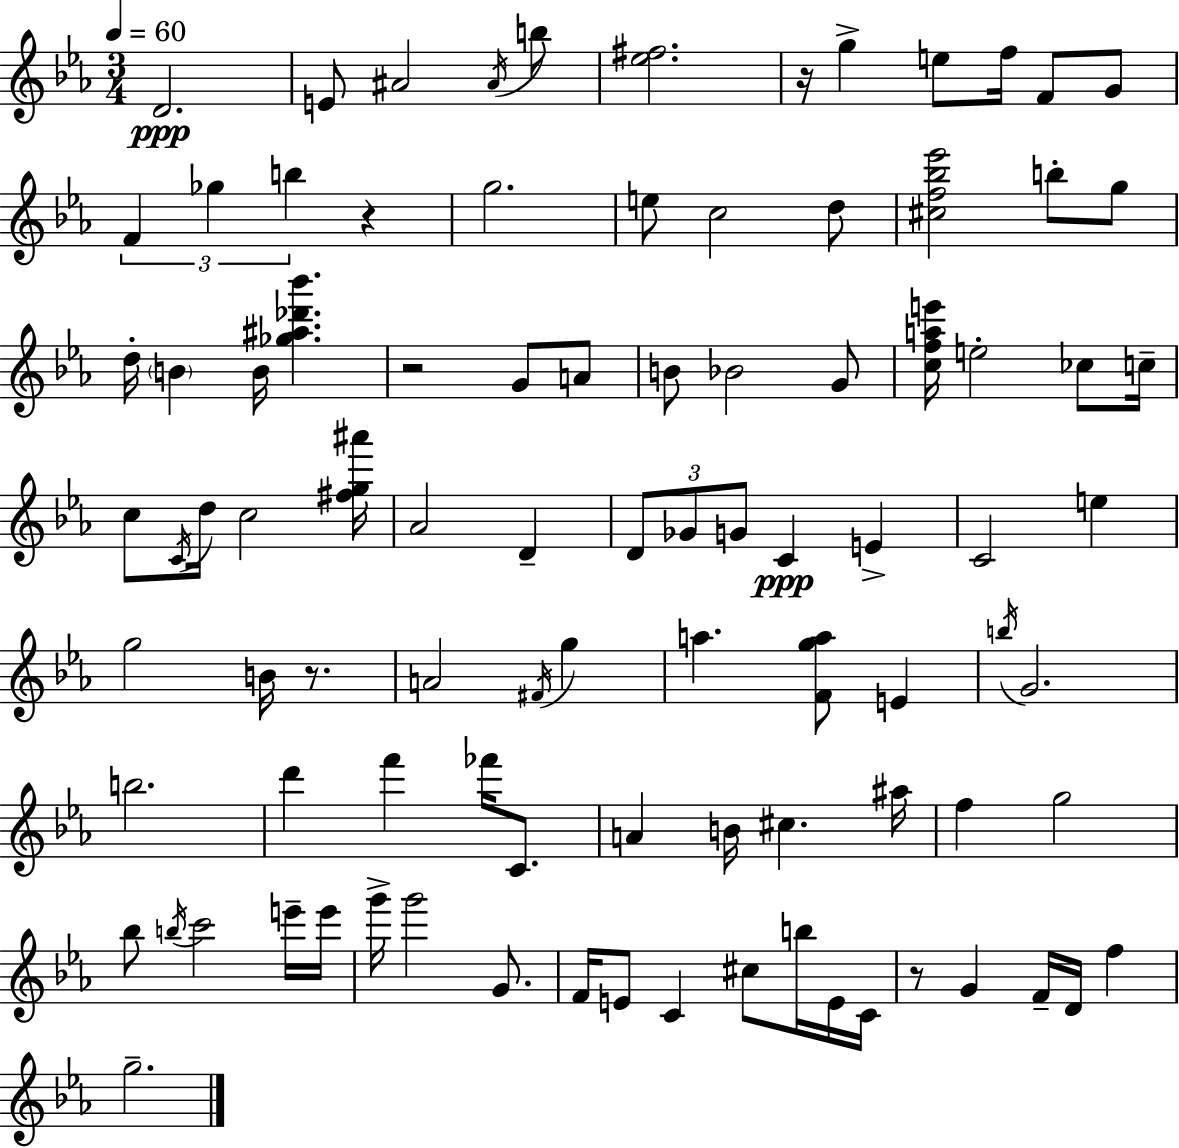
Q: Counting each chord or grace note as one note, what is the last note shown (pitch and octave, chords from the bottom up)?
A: G5